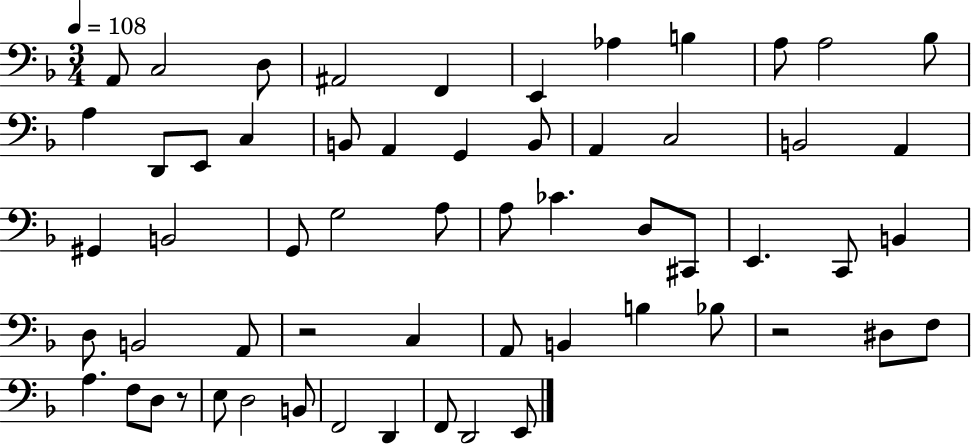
{
  \clef bass
  \numericTimeSignature
  \time 3/4
  \key f \major
  \tempo 4 = 108
  a,8 c2 d8 | ais,2 f,4 | e,4 aes4 b4 | a8 a2 bes8 | \break a4 d,8 e,8 c4 | b,8 a,4 g,4 b,8 | a,4 c2 | b,2 a,4 | \break gis,4 b,2 | g,8 g2 a8 | a8 ces'4. d8 cis,8 | e,4. c,8 b,4 | \break d8 b,2 a,8 | r2 c4 | a,8 b,4 b4 bes8 | r2 dis8 f8 | \break a4. f8 d8 r8 | e8 d2 b,8 | f,2 d,4 | f,8 d,2 e,8 | \break \bar "|."
}